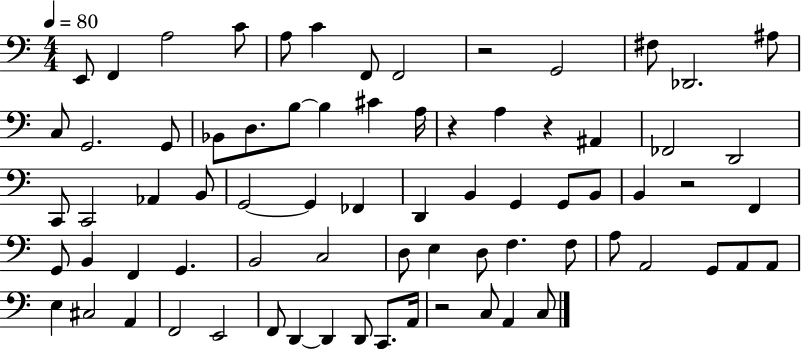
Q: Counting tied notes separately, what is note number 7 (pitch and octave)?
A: F2